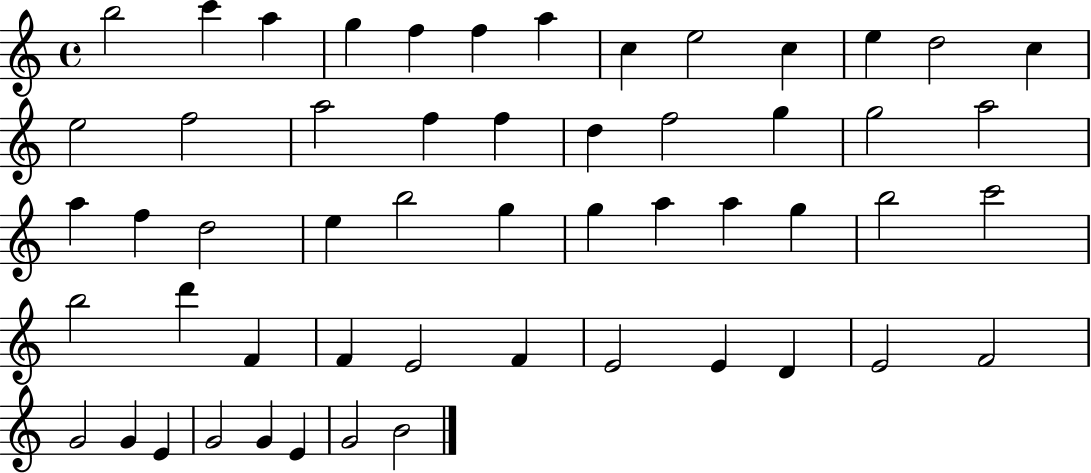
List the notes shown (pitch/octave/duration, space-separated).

B5/h C6/q A5/q G5/q F5/q F5/q A5/q C5/q E5/h C5/q E5/q D5/h C5/q E5/h F5/h A5/h F5/q F5/q D5/q F5/h G5/q G5/h A5/h A5/q F5/q D5/h E5/q B5/h G5/q G5/q A5/q A5/q G5/q B5/h C6/h B5/h D6/q F4/q F4/q E4/h F4/q E4/h E4/q D4/q E4/h F4/h G4/h G4/q E4/q G4/h G4/q E4/q G4/h B4/h